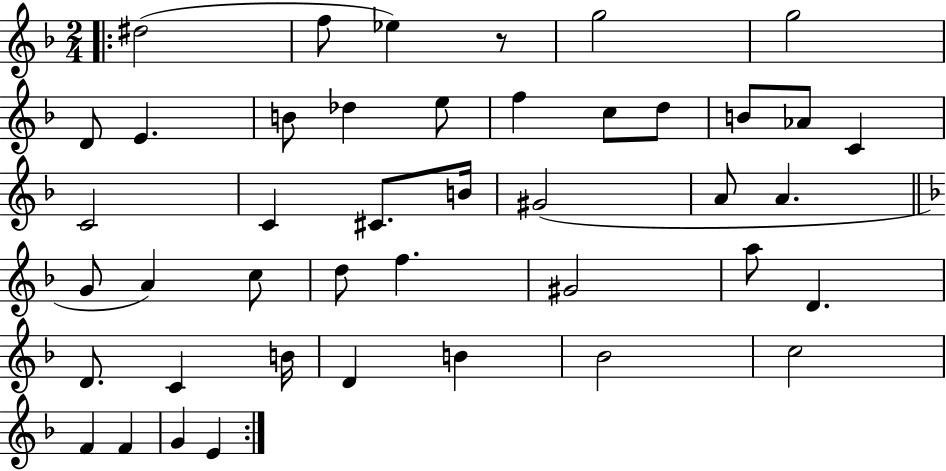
D#5/h F5/e Eb5/q R/e G5/h G5/h D4/e E4/q. B4/e Db5/q E5/e F5/q C5/e D5/e B4/e Ab4/e C4/q C4/h C4/q C#4/e. B4/s G#4/h A4/e A4/q. G4/e A4/q C5/e D5/e F5/q. G#4/h A5/e D4/q. D4/e. C4/q B4/s D4/q B4/q Bb4/h C5/h F4/q F4/q G4/q E4/q